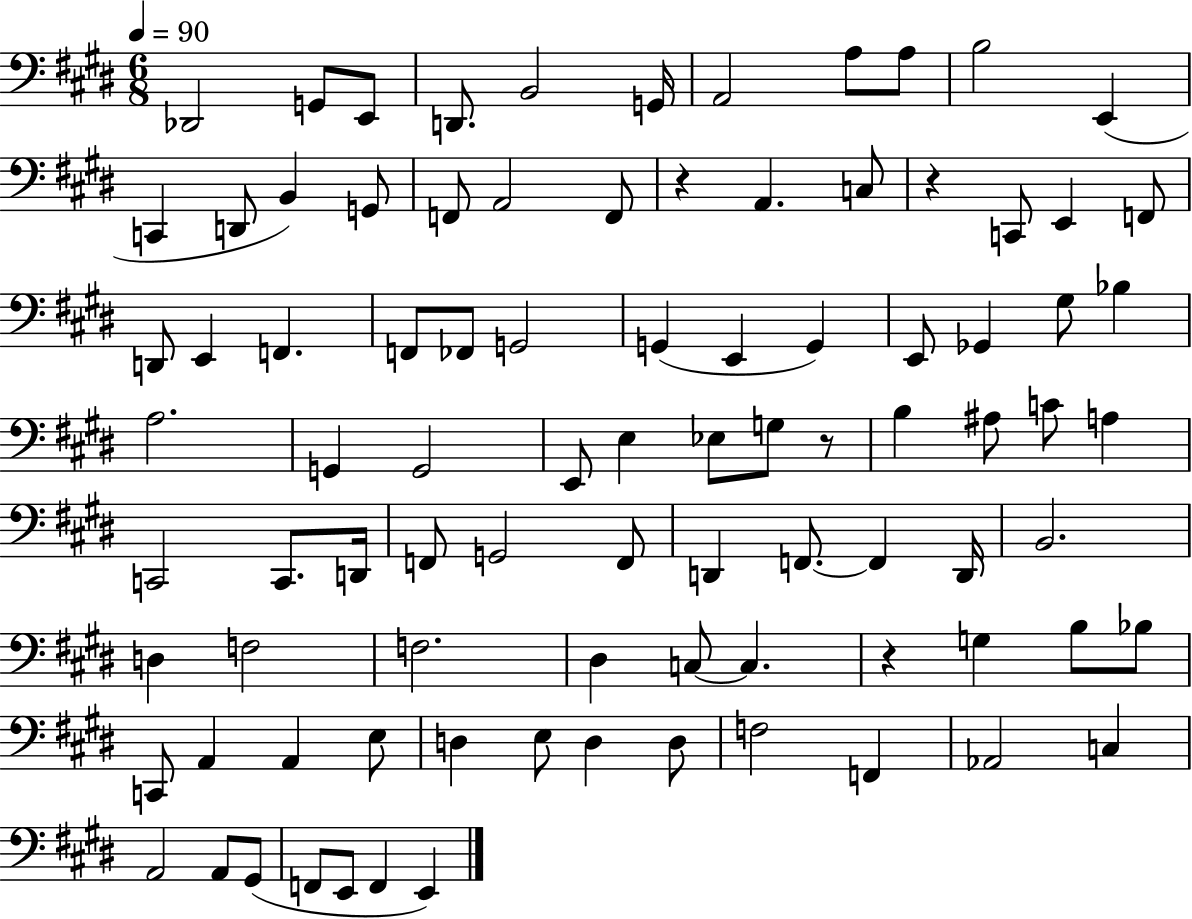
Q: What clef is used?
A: bass